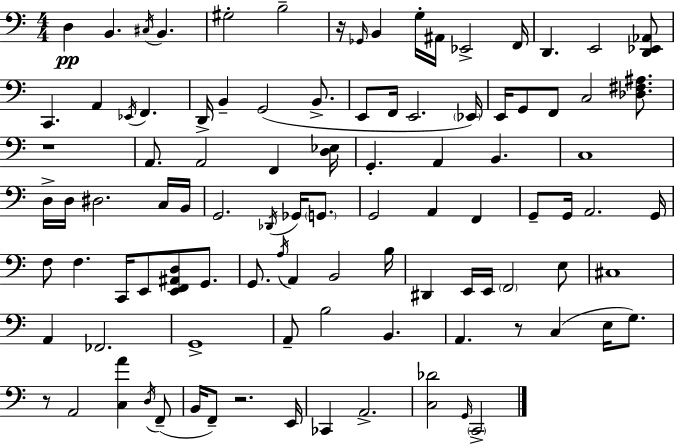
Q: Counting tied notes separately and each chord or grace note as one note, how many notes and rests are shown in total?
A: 100